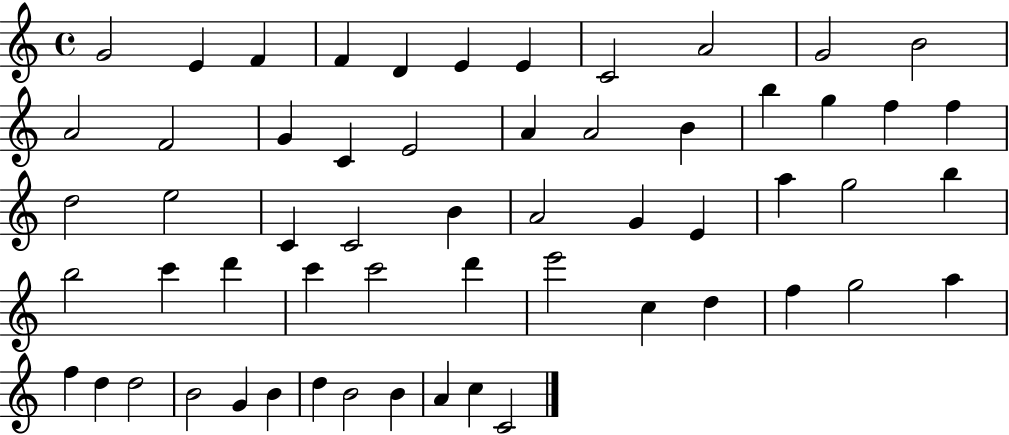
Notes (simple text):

G4/h E4/q F4/q F4/q D4/q E4/q E4/q C4/h A4/h G4/h B4/h A4/h F4/h G4/q C4/q E4/h A4/q A4/h B4/q B5/q G5/q F5/q F5/q D5/h E5/h C4/q C4/h B4/q A4/h G4/q E4/q A5/q G5/h B5/q B5/h C6/q D6/q C6/q C6/h D6/q E6/h C5/q D5/q F5/q G5/h A5/q F5/q D5/q D5/h B4/h G4/q B4/q D5/q B4/h B4/q A4/q C5/q C4/h